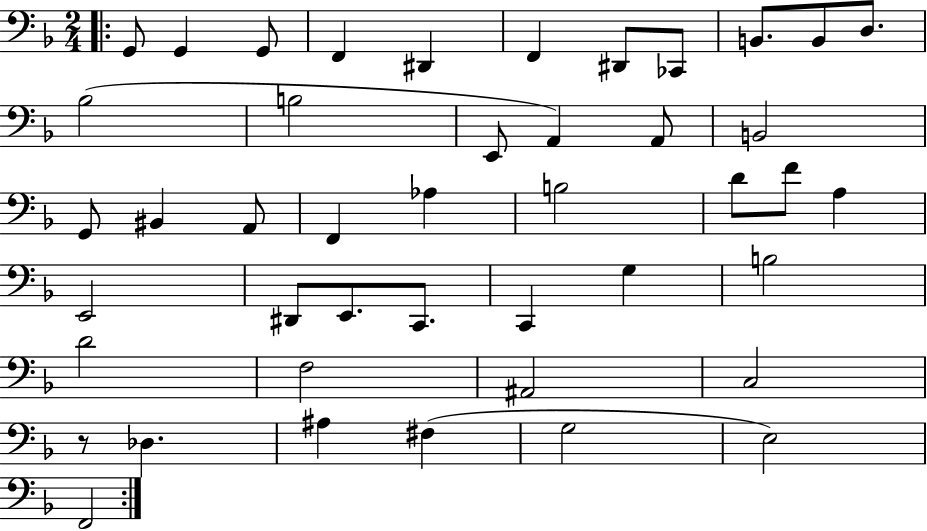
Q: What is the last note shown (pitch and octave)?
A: F2